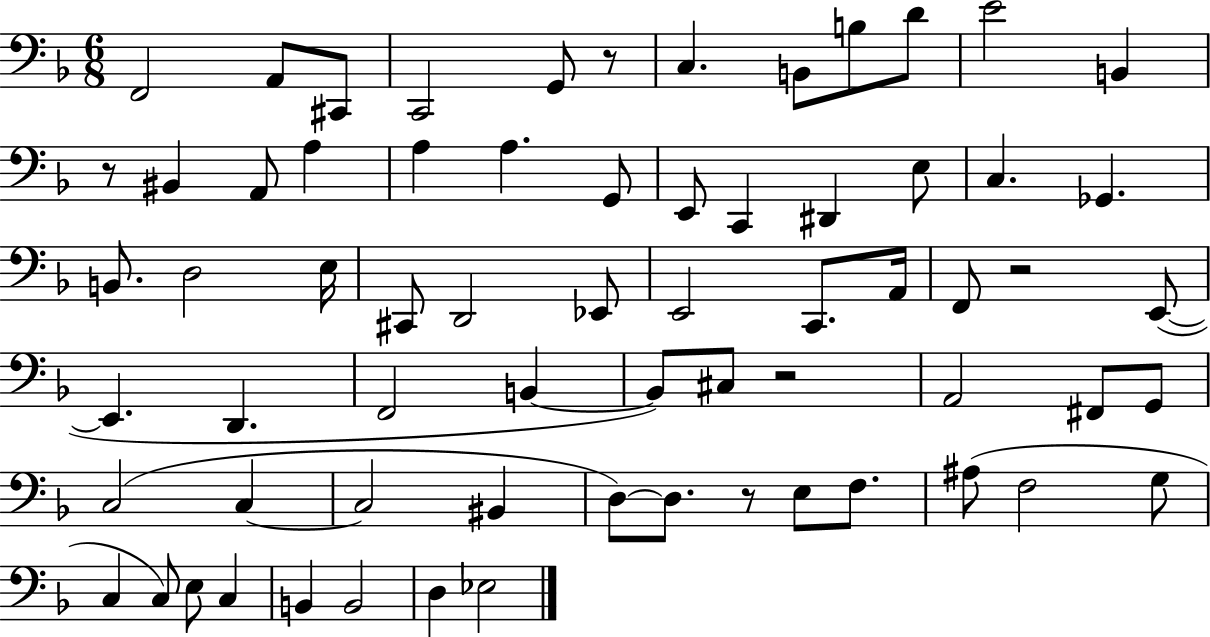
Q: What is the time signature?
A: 6/8